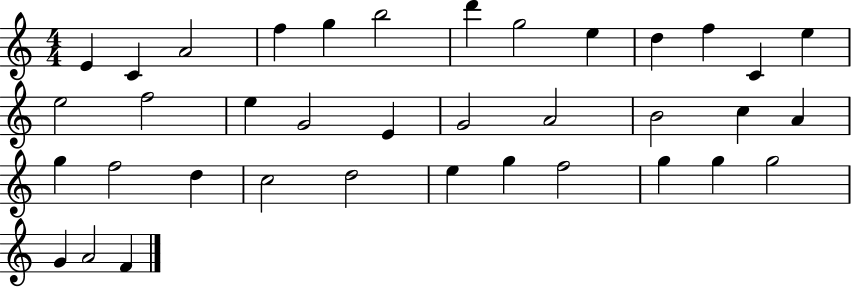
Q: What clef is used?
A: treble